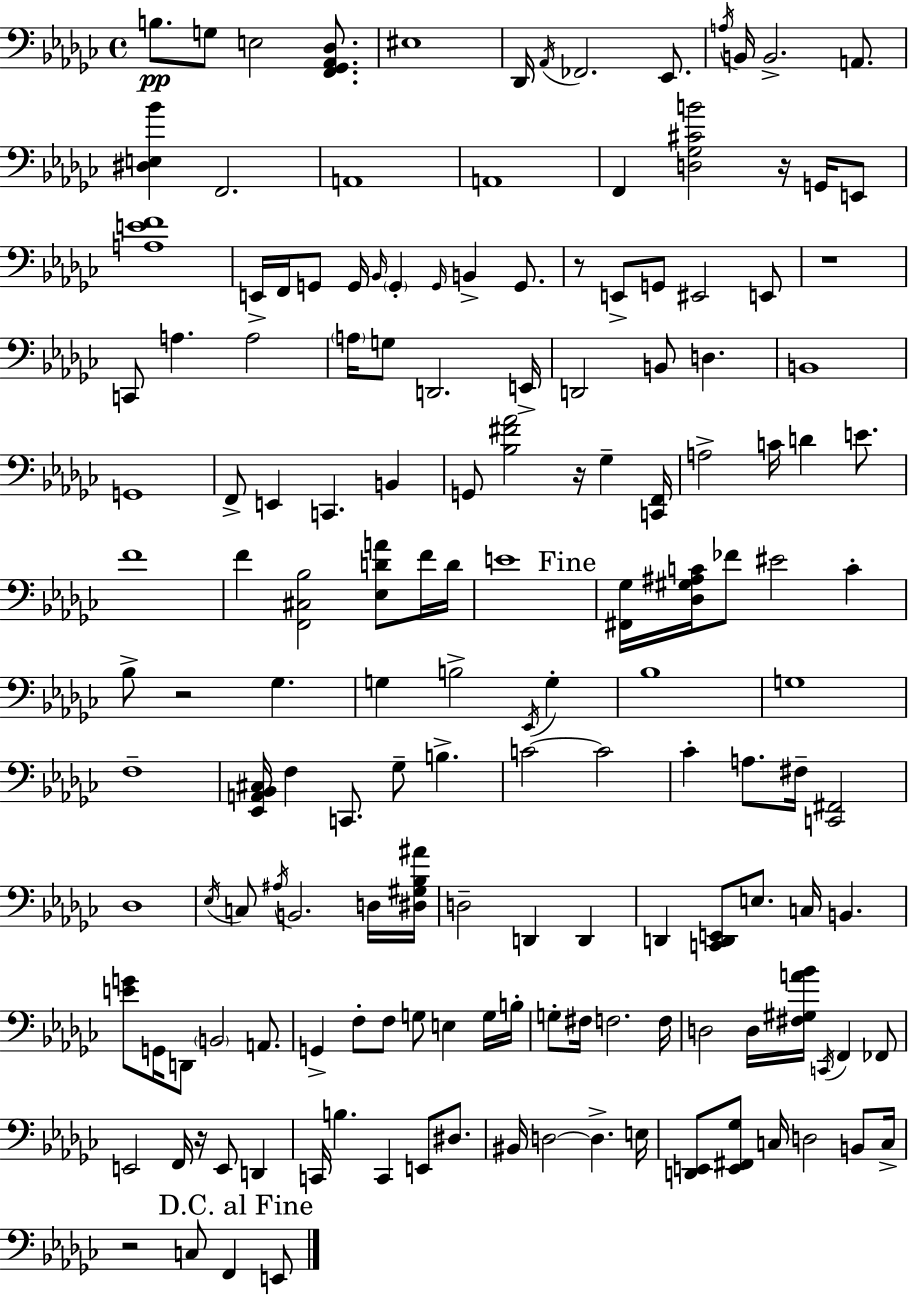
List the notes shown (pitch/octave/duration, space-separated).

B3/e. G3/e E3/h [F2,Gb2,Ab2,Db3]/e. E#3/w Db2/s {Ab2/s} Fb2/h. Eb2/e. {A3/s} B2/s B2/h. A2/e. [D#3,E3,Bb4]/q F2/h. A2/w A2/w F2/q [D3,Gb3,C#4,B4]/h R/s G2/s E2/e [A3,E4,F4]/w E2/s F2/s G2/e G2/s {Bb2/s} G2/q {G2/s} B2/q G2/e. R/e E2/e G2/e E#2/h E2/e R/w C2/e A3/q. A3/h A3/s G3/e D2/h. E2/s D2/h B2/e D3/q. B2/w G2/w F2/e E2/q C2/q. B2/q G2/e [Bb3,F#4,Ab4]/h R/s Gb3/q [C2,F2]/s A3/h C4/s D4/q E4/e. F4/w F4/q [F2,C#3,Bb3]/h [Eb3,D4,A4]/e F4/s D4/s E4/w [F#2,Gb3]/s [Db3,G#3,A#3,C4]/s Fb4/e E#4/h C4/q Bb3/e R/h Gb3/q. G3/q B3/h {Eb2/s} G3/q Bb3/w G3/w F3/w [Eb2,A2,Bb2,C#3]/s F3/q C2/e. Gb3/e B3/q. C4/h C4/h Cb4/q A3/e. F#3/s [C2,F#2]/h Db3/w {Eb3/s} C3/e {A#3/s} B2/h. D3/s [D#3,G#3,Bb3,A#4]/s D3/h D2/q D2/q D2/q [C2,D2,E2]/e E3/e. C3/s B2/q. [E4,G4]/e G2/s D2/e B2/h A2/e. G2/q F3/e F3/e G3/e E3/q G3/s B3/s G3/e F#3/s F3/h. F3/s D3/h D3/s [F#3,G#3,A4,Bb4]/s {C2/s} F2/q Fb2/e E2/h F2/s R/s E2/e D2/q C2/s B3/q. C2/q E2/e D#3/e. B#2/s D3/h D3/q. E3/s [D2,E2]/e [E2,F#2,Gb3]/e C3/s D3/h B2/e C3/s R/h C3/e F2/q E2/e